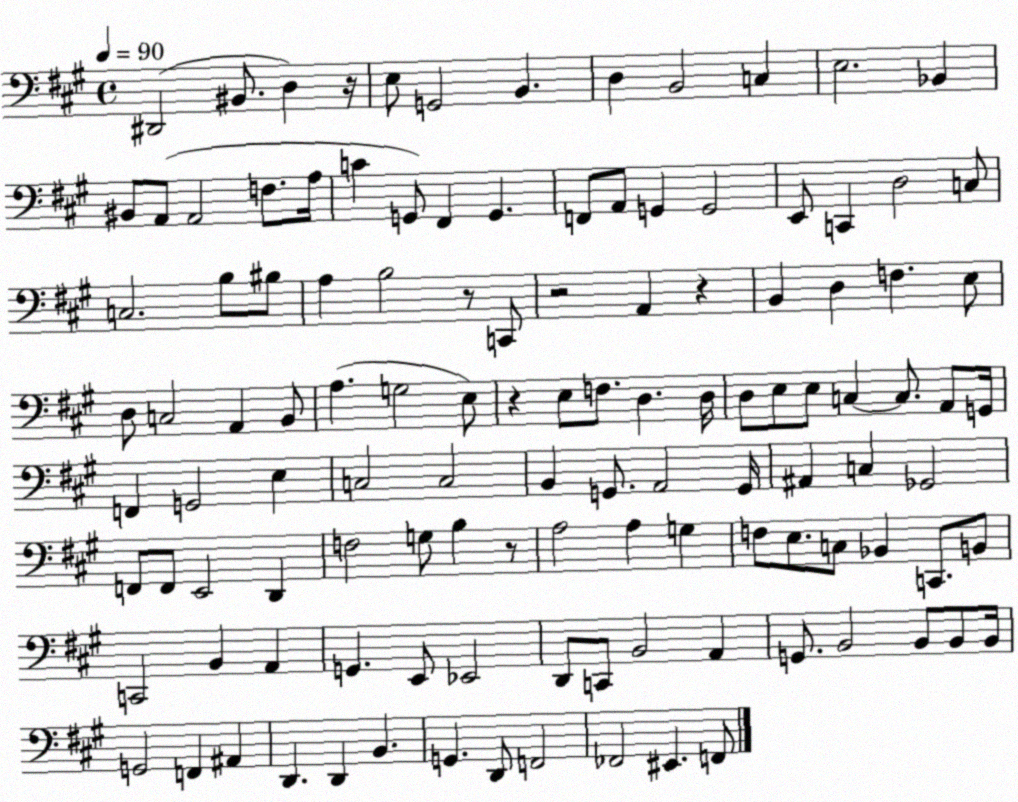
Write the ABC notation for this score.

X:1
T:
M:C
L:1/8
Q:1/4=90
K:A clef=bass
(^D,,4 ^B,,3/2 =D,2) z/2 | E, =G,,4 B,,3 | D,2 B,,4 =C,2 | E,6 _B,,2 |
^B,, (A,, A,,4 =F,3/2 A,/2 | =C2 =G,,) F,,2 =G,,3 | =F,, A,, =G,,2 =G,,4 | E,, =C,,2 D,4 =C, |
=C,6 B, ^B, | A,2 B,4 z =C,, | z4 A,,2 z2 | B,,2 D,2 =F,3 E, |
D, =C,4 A,,2 B,, | (A,3 =G,4 E,) | z2 E, =F,3/2 D,3 D,/2 | D, E, E, =C,2- =C,3/2 A,, =G,,/2 |
=F,,2 =G,,4 E,2 | =C,4 =C,4 | B,,2 =G,,3/2 A,,4 =G,,/2 | ^A,,2 =C,2 _G,,4 |
=F,, =F,, E,,4 D,,2 | =F,4 =G, B,2 z | A,4 A,2 =G,2 | =F, E,3/2 =C, _B,,2 =C,,3/2 =B,, |
=C,,4 B,,2 A,,2 | =G,,3 E,, _E,,4 | D,, =C,, B,,4 A,,2 | =G,,3/2 B,,4 B,, B,, B,,/2 |
=G,,4 =F,,2 ^A,,2 | D,,3 D,,2 B,,3 | =G,,3 D,, =F,,4 | _F,,4 ^E,,3 =F,, |]